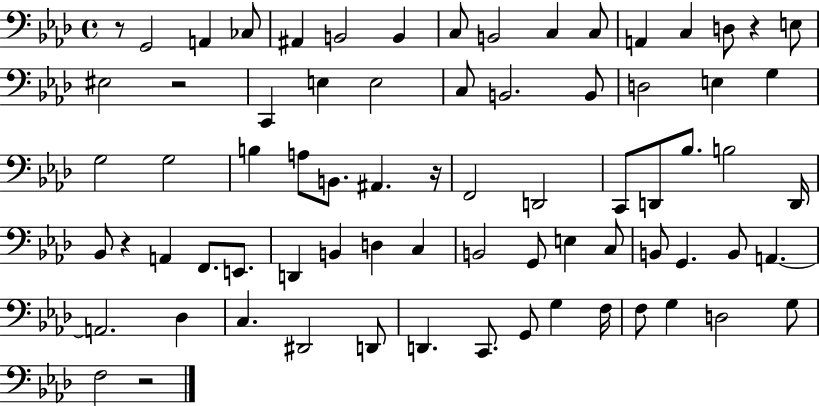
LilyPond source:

{
  \clef bass
  \time 4/4
  \defaultTimeSignature
  \key aes \major
  r8 g,2 a,4 ces8 | ais,4 b,2 b,4 | c8 b,2 c4 c8 | a,4 c4 d8 r4 e8 | \break eis2 r2 | c,4 e4 e2 | c8 b,2. b,8 | d2 e4 g4 | \break g2 g2 | b4 a8 b,8. ais,4. r16 | f,2 d,2 | c,8 d,8 bes8. b2 d,16 | \break bes,8 r4 a,4 f,8. e,8. | d,4 b,4 d4 c4 | b,2 g,8 e4 c8 | b,8 g,4. b,8 a,4.~ | \break a,2. des4 | c4. dis,2 d,8 | d,4. c,8. g,8 g4 f16 | f8 g4 d2 g8 | \break f2 r2 | \bar "|."
}